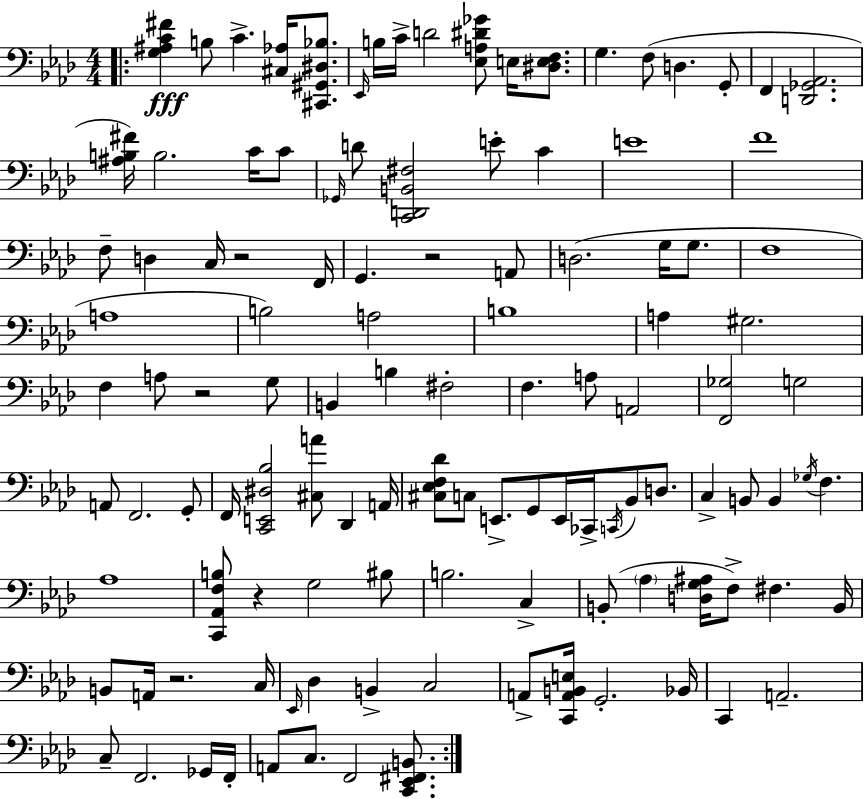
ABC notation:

X:1
T:
M:4/4
L:1/8
K:Ab clef=bass
|: !fff![G,^A,C^F]2 =B, !accent!C3 [^C,_A,]/2 [^C,,^G,,^D,_B,]3/2 | {E,,/2} =B,/2 !accent!C/2 =D4 [E,=A,^D_G] =E,/2 [^D,=E,F,]3/2 | G,3 (F, =D,3 .G,, | F,,2 [=D,,_G,,A,,]6 |
[^A,=B,^F]/2) =B,6 C/2 C | {_G,,/2} =D [C,,=D,,=B,,^F,]4 .=E C2 | =E8 | F8 |
!tenuto!F, =D,2 C,/2 z4 F,,/2 | G,,3 z4 =A,, | (=D,6 G,/2 G,3/2 | F,8 |
=A,8 | =B,4) =A,4 | =B,8 | =A,2 ^G,6 |
F,2 =A, z4 G, | =B,,2 =B,2 .^F,4 | F,3 =A, =A,,4 | [F,,_G,]4 =G,4 |
=A,, F,,6 .G,, | F,,/2 [C,,=E,,^D,B,]4 [^C,=A] _D,,2 =A,,/2 | [^C,E,F,D] =C, !accent!=E,,3/2 G,, =E,,/2 !accent!_C,,/2 {/=C,,/2} B,, =D,3/2 | !accent!C,2 =B,, =B,,2 {/_G,/2} F,3 |
A,8 | [C,,A,,F,=B,] z2 G,4 ^B, | =B,6 !accent!C,2 | (.=B,, A,2 [=D,G,^A,]/2 !accent!F,) ^F,3 =B,,/2 |
=B,, =A,,/2 z6 C,/2 | {E,,/2} D,2 !accent!=B,,2 C,4 | !accent!=A,, [C,,=A,,=B,,=E,]/2 .G,,6 _B,,/2 | C,,2 !tenuto!=A,,6 |
!tenuto!C, F,,6 _G,,/2 .F,,/2 | =A,, C,3/2 F,,4 [C,,E,,^F,,=B,,]3/2 :|